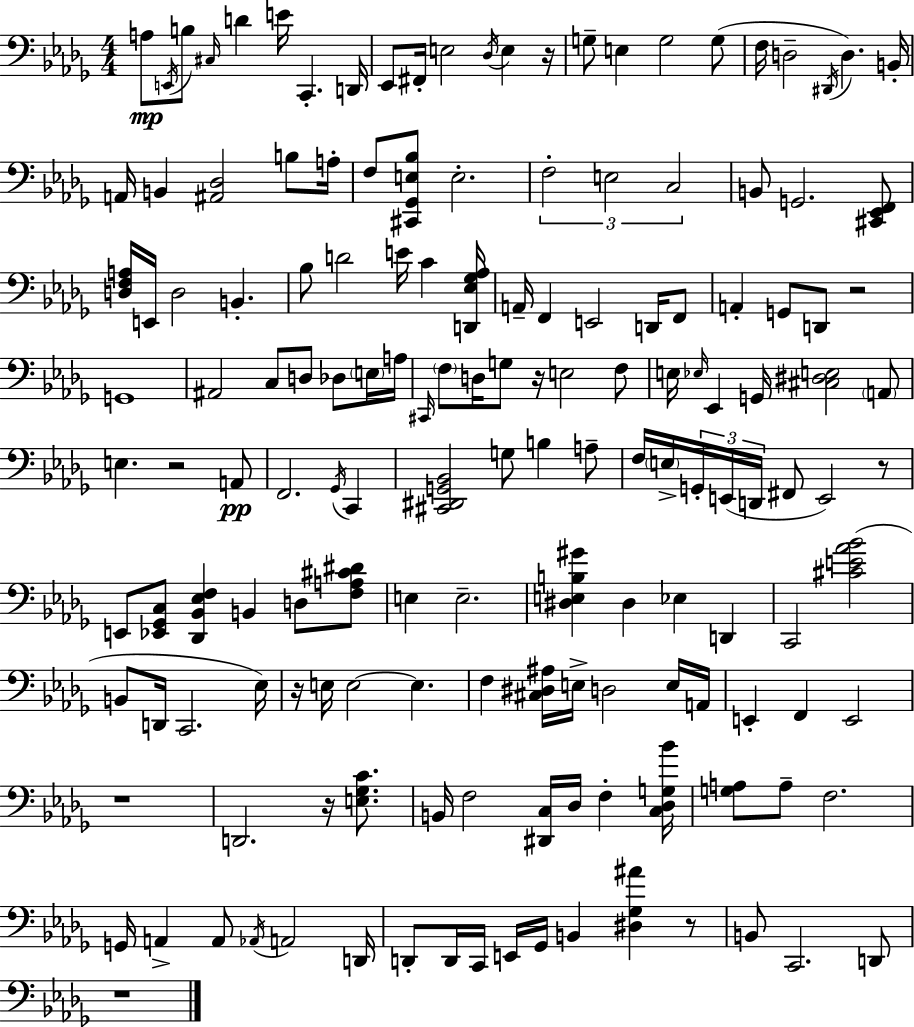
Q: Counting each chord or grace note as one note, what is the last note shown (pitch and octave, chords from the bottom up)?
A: D2